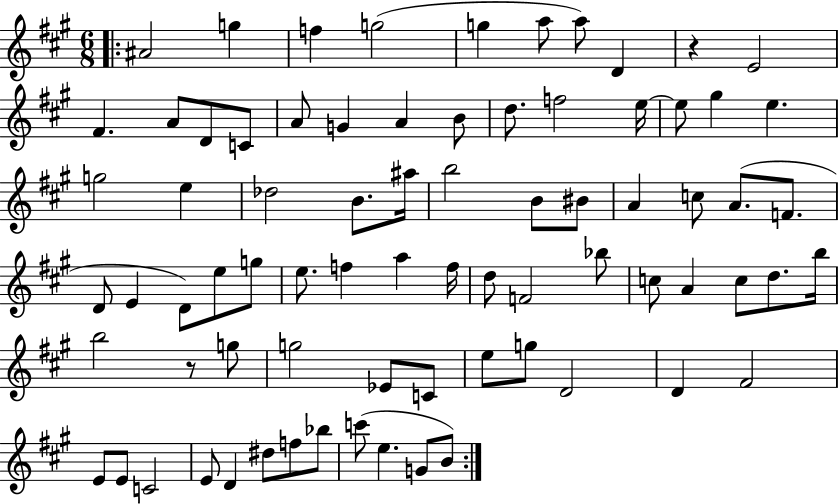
A#4/h G5/q F5/q G5/h G5/q A5/e A5/e D4/q R/q E4/h F#4/q. A4/e D4/e C4/e A4/e G4/q A4/q B4/e D5/e. F5/h E5/s E5/e G#5/q E5/q. G5/h E5/q Db5/h B4/e. A#5/s B5/h B4/e B#4/e A4/q C5/e A4/e. F4/e. D4/e E4/q D4/e E5/e G5/e E5/e. F5/q A5/q F5/s D5/e F4/h Bb5/e C5/e A4/q C5/e D5/e. B5/s B5/h R/e G5/e G5/h Eb4/e C4/e E5/e G5/e D4/h D4/q F#4/h E4/e E4/e C4/h E4/e D4/q D#5/e F5/e Bb5/e C6/e E5/q. G4/e B4/e